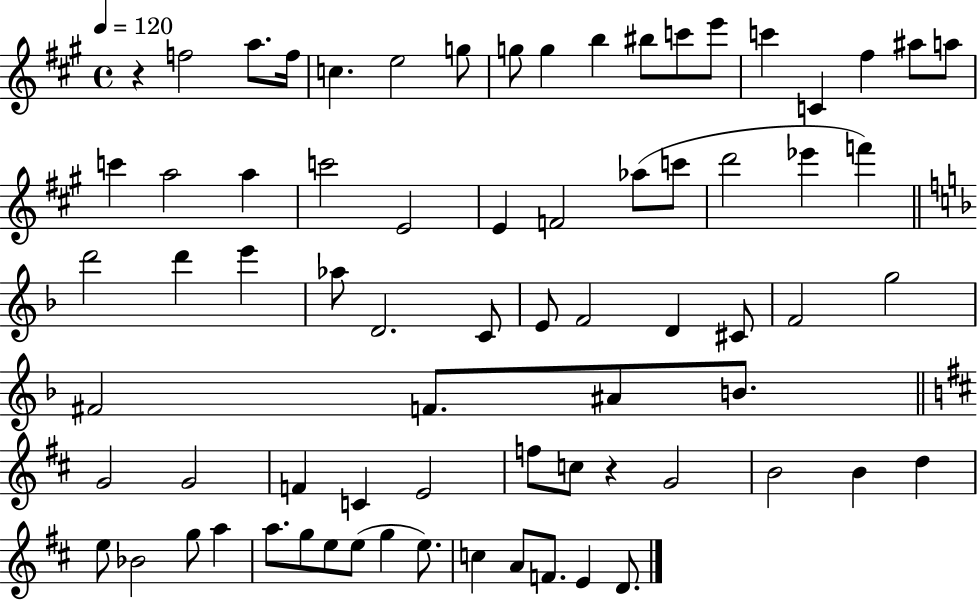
R/q F5/h A5/e. F5/s C5/q. E5/h G5/e G5/e G5/q B5/q B#5/e C6/e E6/e C6/q C4/q F#5/q A#5/e A5/e C6/q A5/h A5/q C6/h E4/h E4/q F4/h Ab5/e C6/e D6/h Eb6/q F6/q D6/h D6/q E6/q Ab5/e D4/h. C4/e E4/e F4/h D4/q C#4/e F4/h G5/h F#4/h F4/e. A#4/e B4/e. G4/h G4/h F4/q C4/q E4/h F5/e C5/e R/q G4/h B4/h B4/q D5/q E5/e Bb4/h G5/e A5/q A5/e. G5/e E5/e E5/e G5/q E5/e. C5/q A4/e F4/e. E4/q D4/e.